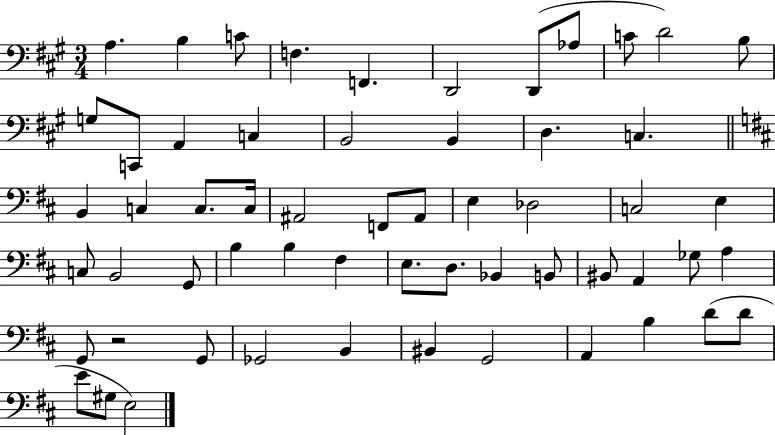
{
  \clef bass
  \numericTimeSignature
  \time 3/4
  \key a \major
  a4. b4 c'8 | f4. f,4. | d,2 d,8( aes8 | c'8 d'2) b8 | \break g8 c,8 a,4 c4 | b,2 b,4 | d4. c4. | \bar "||" \break \key b \minor b,4 c4 c8. c16 | ais,2 f,8 ais,8 | e4 des2 | c2 e4 | \break c8 b,2 g,8 | b4 b4 fis4 | e8. d8. bes,4 b,8 | bis,8 a,4 ges8 a4 | \break g,8 r2 g,8 | ges,2 b,4 | bis,4 g,2 | a,4 b4 d'8( d'8 | \break e'8 gis8 e2) | \bar "|."
}